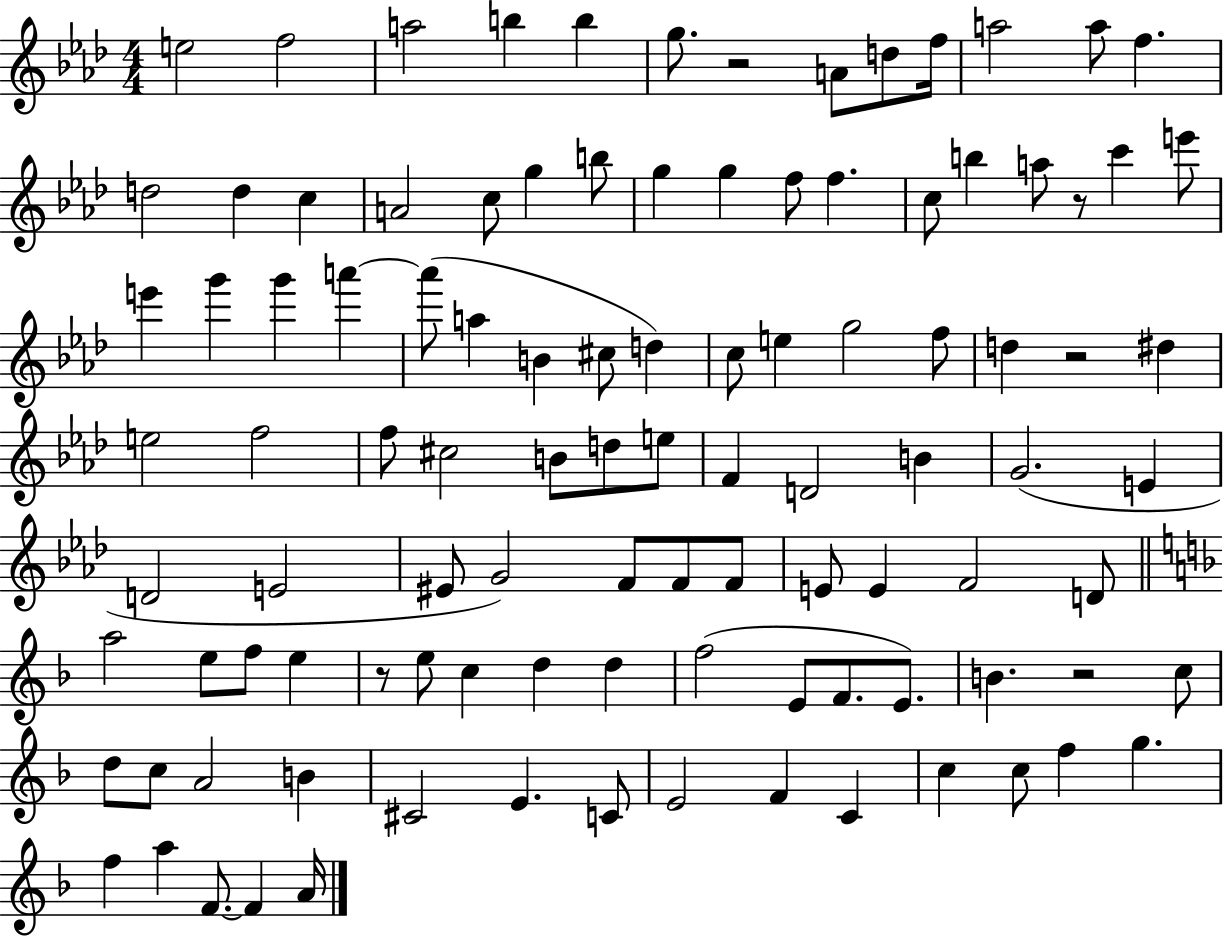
X:1
T:
M:4/4
L:1/8
K:Ab
=e4 f4 | =a4 =b2 =b2 | g3/2 z4 =A =d f/2 | =a4 =a f3 |
=d4 =d2 c2 | =A4 c g2 =b | g2 g2 f f3 | c =b2 =a z c'2 =e' |
=e'2 g'2 g'2 =a'2- | (=a' =a2 =B2 ^c =d2) | c =e2 g4 f | =d2 z4 ^d2 |
=e4 f4 | f ^c4 =B =d =e | F2 =D4 =B2 | (G6 =E2 |
=D4 =E4 | ^E G4) F F F | =E =E2 F4 =D ||
K:F
a4 e f e2 | z e c2 d2 d2 | (f4 E F3/2 E3/2) | =B3 z4 c |
d c A4 =B2 | ^C4 E3 =C | E4 F2 C2 | c2 c f2 g3 |
f2 a2 F3/2- F2 A/2 |]